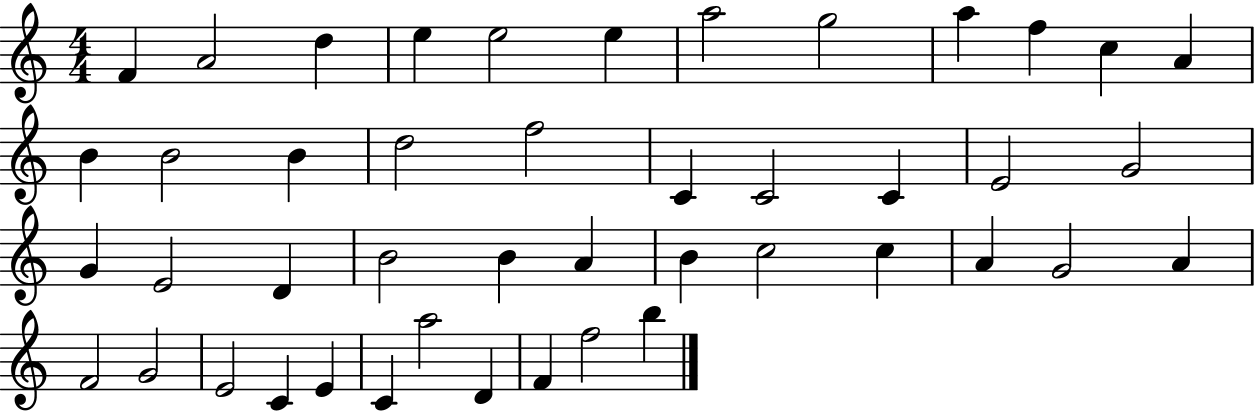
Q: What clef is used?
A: treble